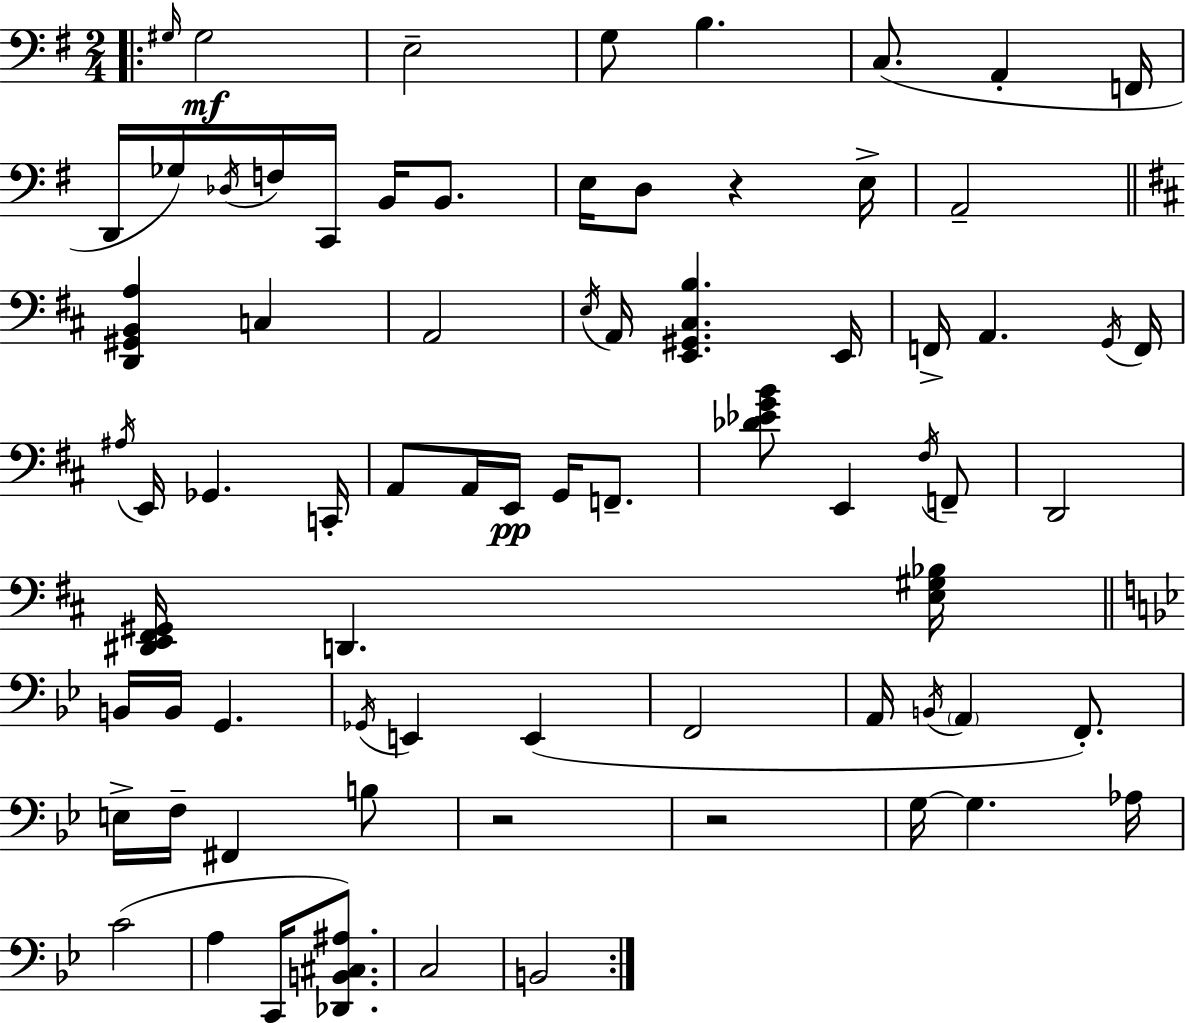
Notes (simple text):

{G#3/s} G#3/h E3/h G3/e B3/q. C3/e. A2/q F2/s D2/s Gb3/s {Db3/s} F3/s C2/s B2/s B2/e. E3/s D3/e R/q E3/s A2/h [D2,G#2,B2,A3]/q C3/q A2/h {E3/s} A2/s [E2,G#2,C#3,B3]/q. E2/s F2/s A2/q. {G2/s} F2/s {A#3/s} E2/s Gb2/q. C2/s A2/e A2/s E2/s G2/s F2/e. [Db4,Eb4,G4,B4]/e E2/q {F#3/s} F2/e D2/h [D#2,E2,F#2,G#2]/s D2/q. [E3,G#3,Bb3]/s B2/s B2/s G2/q. {Gb2/s} E2/q E2/q F2/h A2/s {B2/s} A2/q F2/e. E3/s F3/s F#2/q B3/e R/h R/h G3/s G3/q. Ab3/s C4/h A3/q C2/s [Db2,B2,C#3,A#3]/e. C3/h B2/h